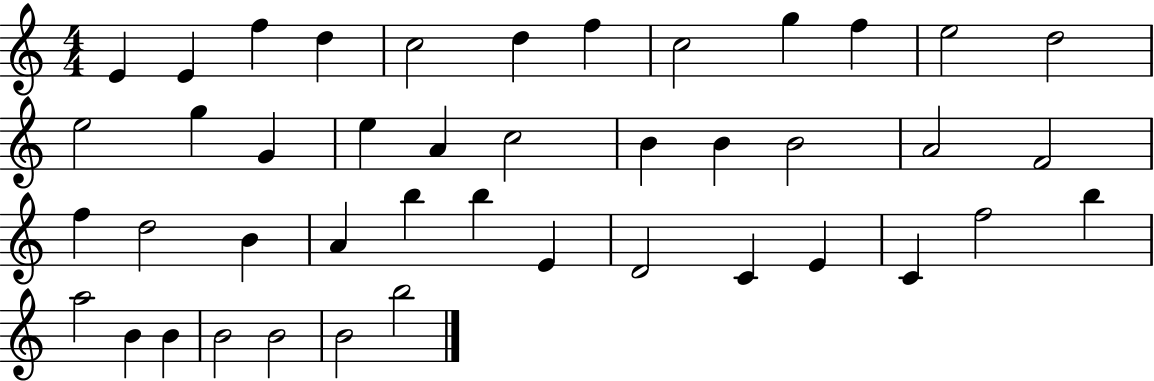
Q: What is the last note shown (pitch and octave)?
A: B5